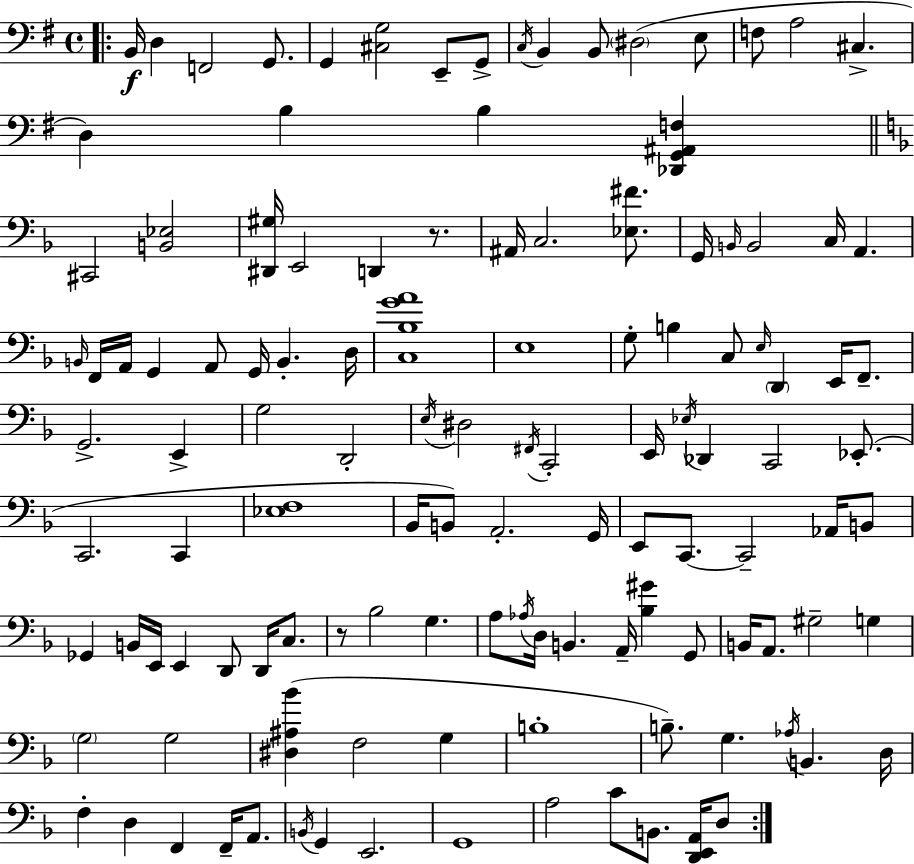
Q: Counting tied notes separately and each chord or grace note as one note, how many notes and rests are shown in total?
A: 122